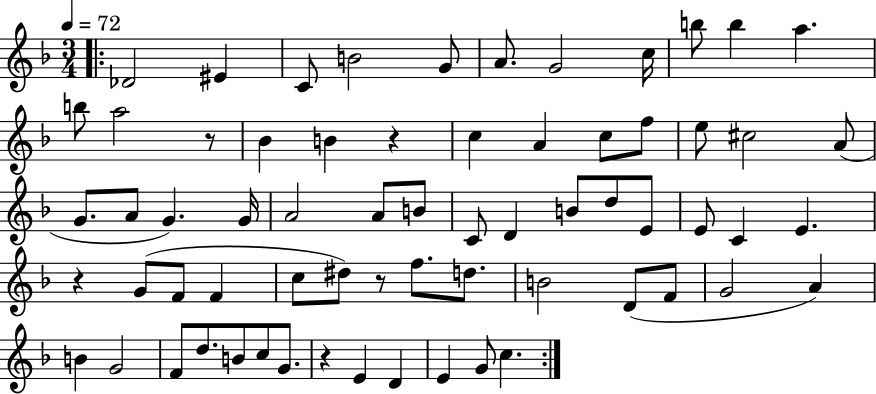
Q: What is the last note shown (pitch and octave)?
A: C5